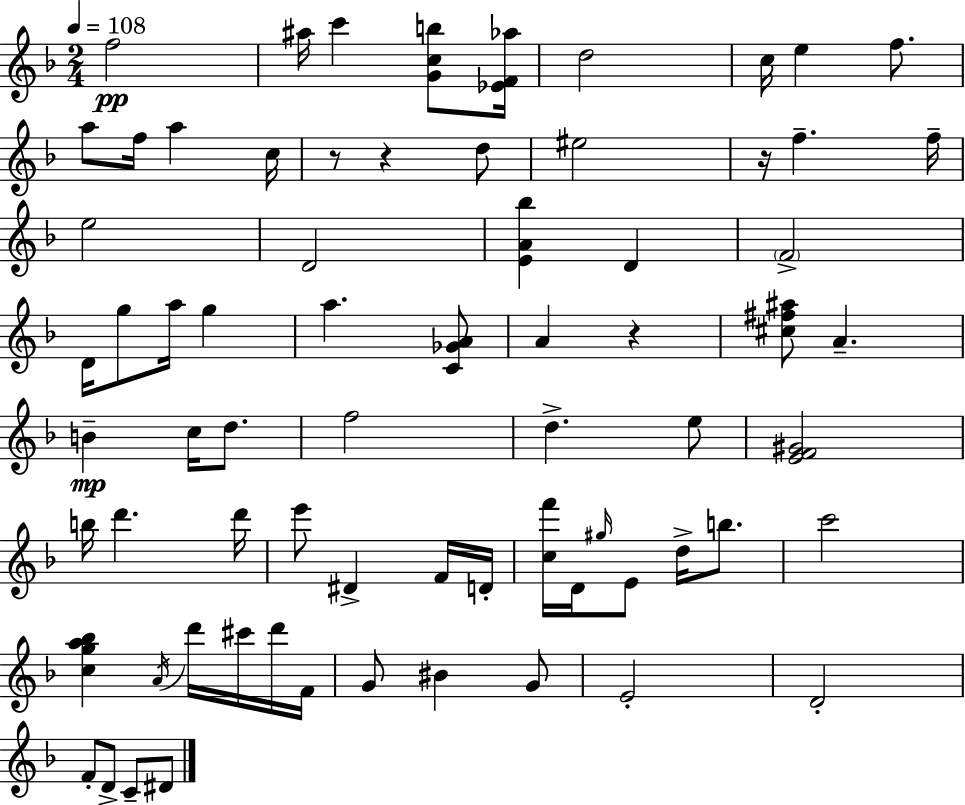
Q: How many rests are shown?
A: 4